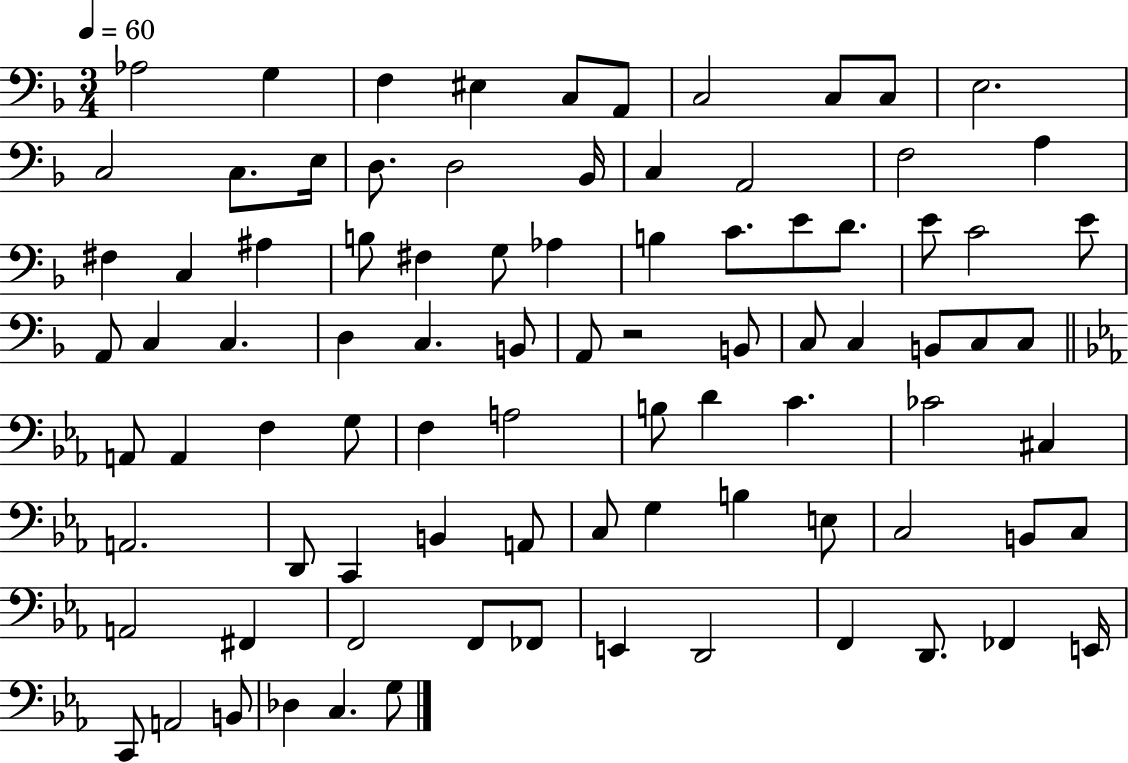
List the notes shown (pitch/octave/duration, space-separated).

Ab3/h G3/q F3/q E#3/q C3/e A2/e C3/h C3/e C3/e E3/h. C3/h C3/e. E3/s D3/e. D3/h Bb2/s C3/q A2/h F3/h A3/q F#3/q C3/q A#3/q B3/e F#3/q G3/e Ab3/q B3/q C4/e. E4/e D4/e. E4/e C4/h E4/e A2/e C3/q C3/q. D3/q C3/q. B2/e A2/e R/h B2/e C3/e C3/q B2/e C3/e C3/e A2/e A2/q F3/q G3/e F3/q A3/h B3/e D4/q C4/q. Cb4/h C#3/q A2/h. D2/e C2/q B2/q A2/e C3/e G3/q B3/q E3/e C3/h B2/e C3/e A2/h F#2/q F2/h F2/e Fb2/e E2/q D2/h F2/q D2/e. Fb2/q E2/s C2/e A2/h B2/e Db3/q C3/q. G3/e